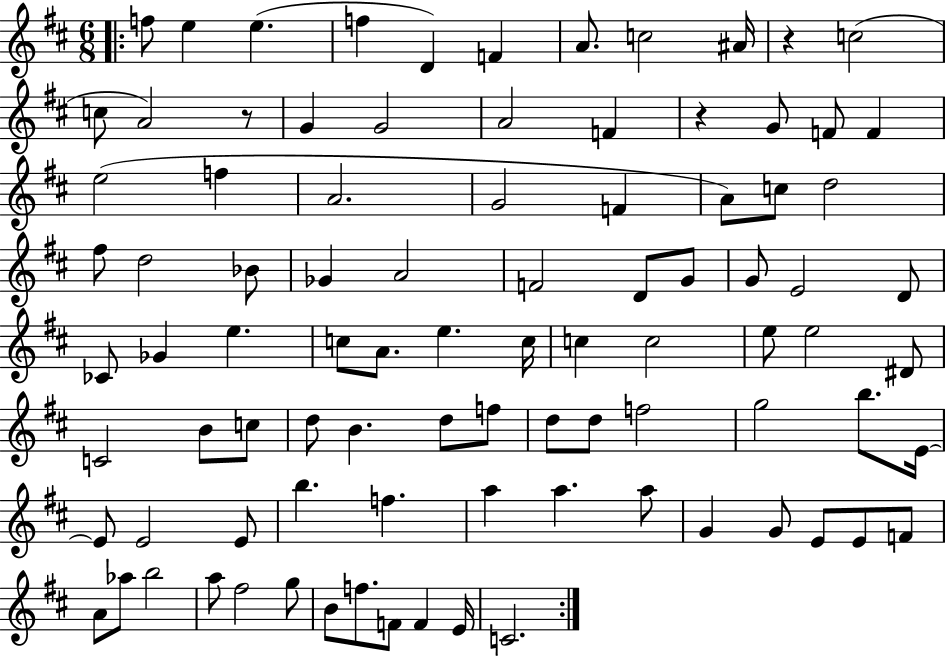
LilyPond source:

{
  \clef treble
  \numericTimeSignature
  \time 6/8
  \key d \major
  \repeat volta 2 { \bar ".|:" f''8 e''4 e''4.( | f''4 d'4) f'4 | a'8. c''2 ais'16 | r4 c''2( | \break c''8 a'2) r8 | g'4 g'2 | a'2 f'4 | r4 g'8 f'8 f'4 | \break e''2( f''4 | a'2. | g'2 f'4 | a'8) c''8 d''2 | \break fis''8 d''2 bes'8 | ges'4 a'2 | f'2 d'8 g'8 | g'8 e'2 d'8 | \break ces'8 ges'4 e''4. | c''8 a'8. e''4. c''16 | c''4 c''2 | e''8 e''2 dis'8 | \break c'2 b'8 c''8 | d''8 b'4. d''8 f''8 | d''8 d''8 f''2 | g''2 b''8. e'16~ | \break e'8 e'2 e'8 | b''4. f''4. | a''4 a''4. a''8 | g'4 g'8 e'8 e'8 f'8 | \break a'8 aes''8 b''2 | a''8 fis''2 g''8 | b'8 f''8. f'8 f'4 e'16 | c'2. | \break }
}